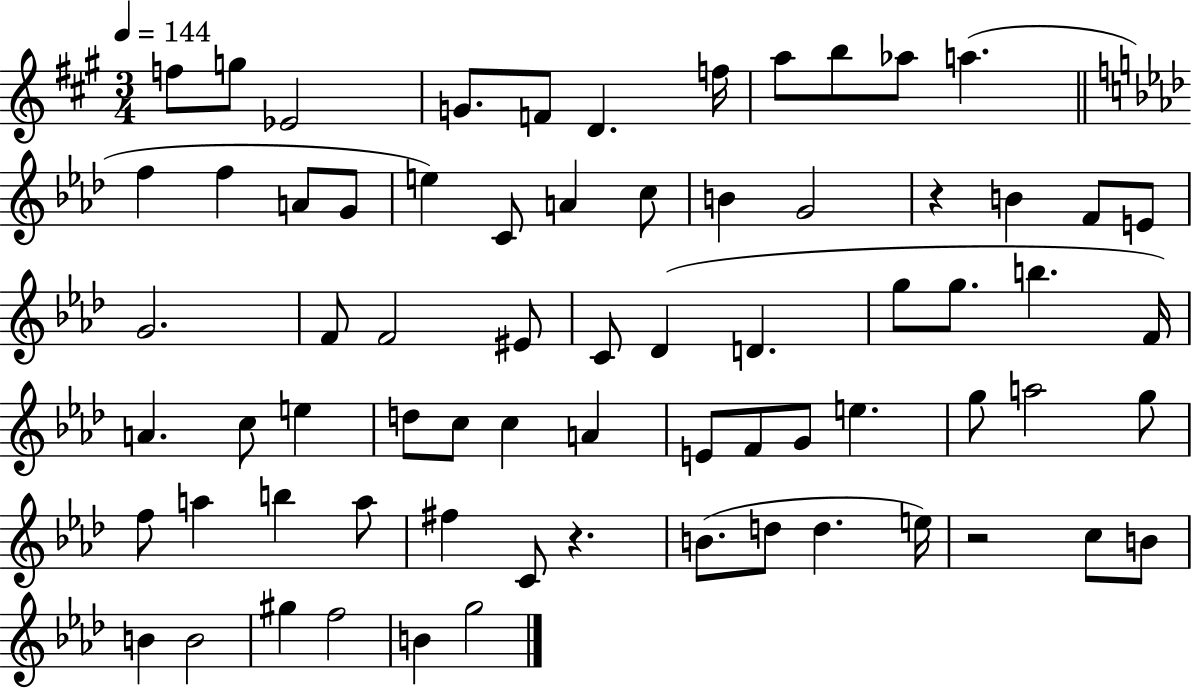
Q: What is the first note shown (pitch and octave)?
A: F5